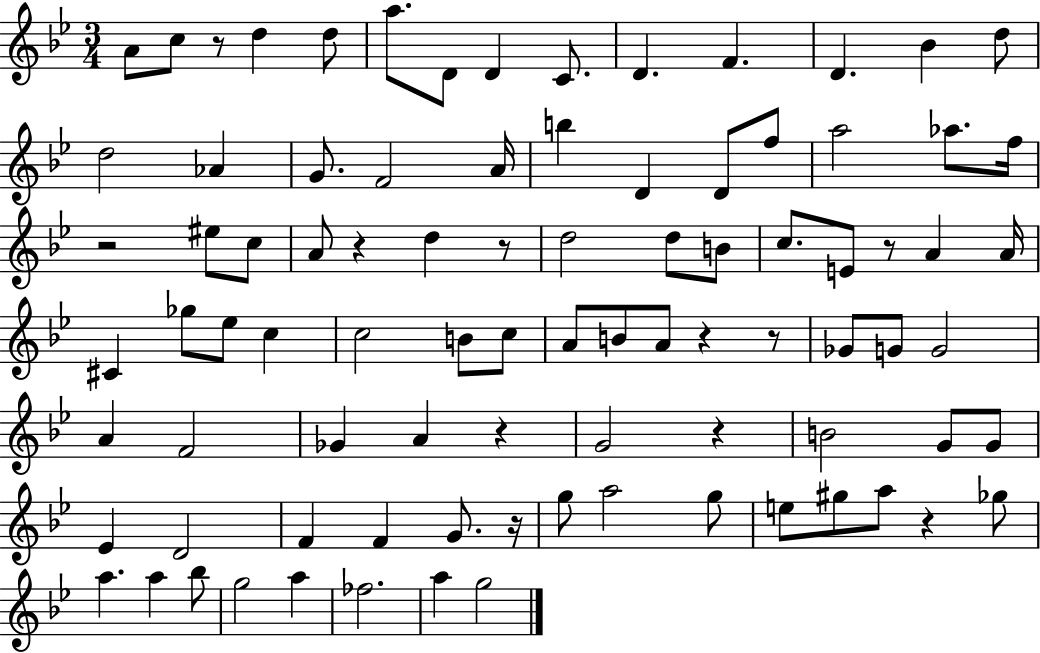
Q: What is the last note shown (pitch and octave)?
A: G5